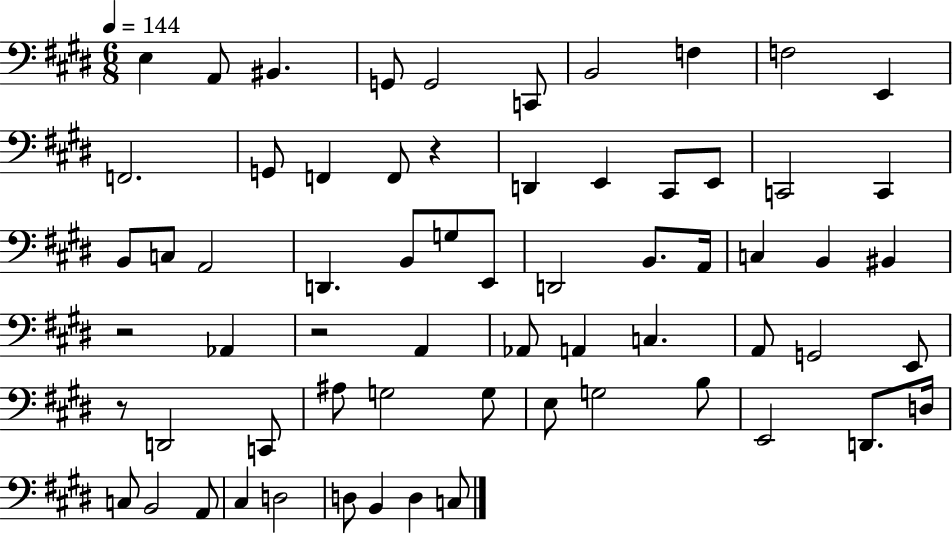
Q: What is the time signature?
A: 6/8